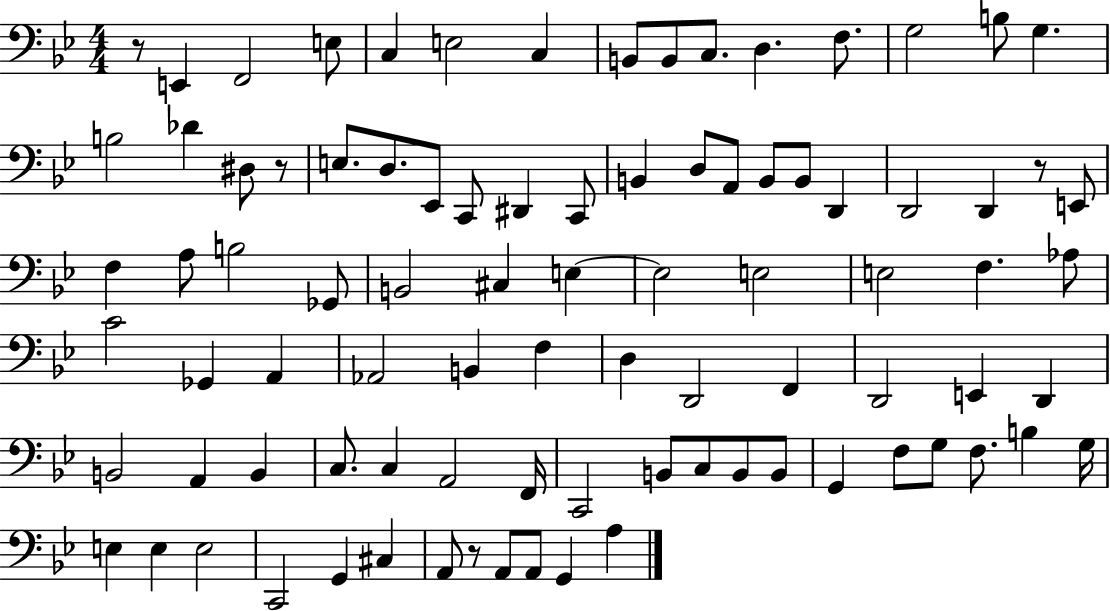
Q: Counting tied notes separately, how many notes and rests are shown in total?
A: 89